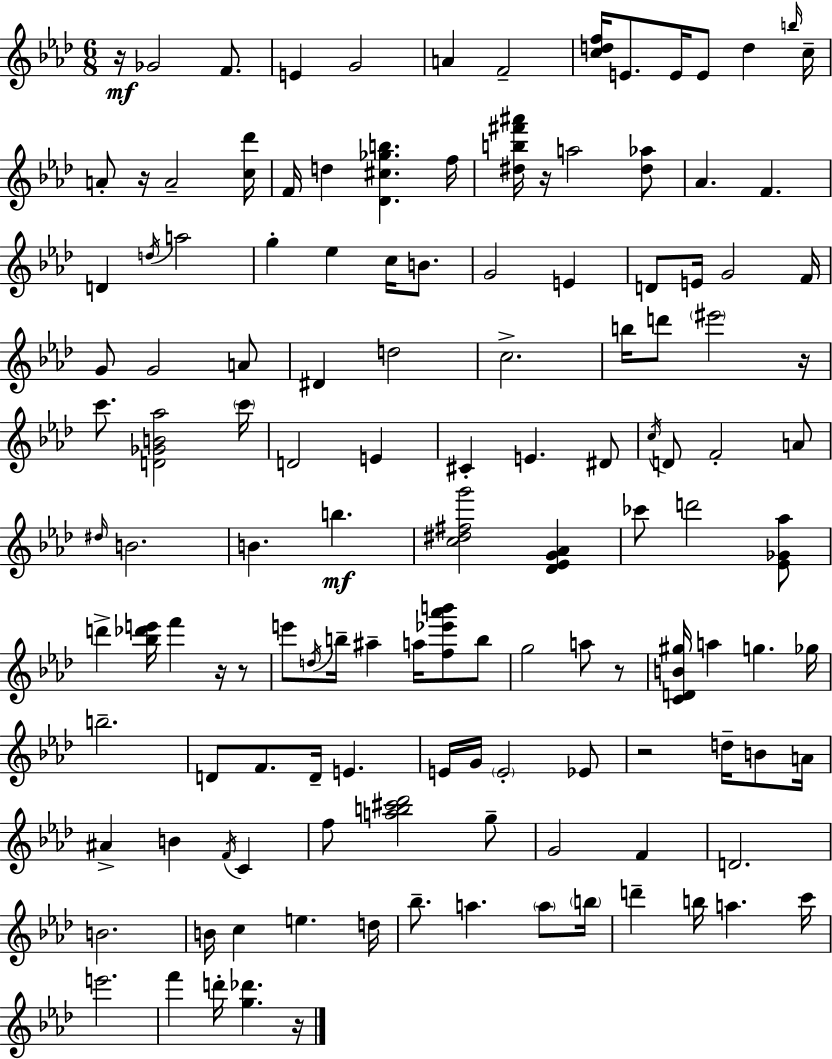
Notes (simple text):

R/s Gb4/h F4/e. E4/q G4/h A4/q F4/h [C5,D5,F5]/s E4/e. E4/s E4/e D5/q {B5/s} C5/s A4/e R/s A4/h [C5,Db6]/s F4/s D5/q [Db4,C#5,Gb5,B5]/q. F5/s [D#5,B5,F#6,A#6]/s R/s A5/h [D#5,Ab5]/e Ab4/q. F4/q. D4/q {D5/s} A5/h G5/q Eb5/q C5/s B4/e. G4/h E4/q D4/e E4/s G4/h F4/s G4/e G4/h A4/e D#4/q D5/h C5/h. B5/s D6/e E#6/h R/s C6/e. [D4,Gb4,B4,Ab5]/h C6/s D4/h E4/q C#4/q E4/q. D#4/e {C5/s} D4/e F4/h A4/e {D#5/s} B4/h. B4/q. B5/q. [C5,D#5,F#5,G6]/h [Db4,Eb4,G4,Ab4]/q Cb6/e D6/h [Eb4,Gb4,Ab5]/e D6/q [Bb5,Db6,E6]/s F6/q R/s R/e E6/e {D5/s} B5/s A#5/q A5/s [F5,Eb6,Ab6,B6]/e B5/e G5/h A5/e R/e [C4,D4,B4,G#5]/s A5/q G5/q. Gb5/s B5/h. D4/e F4/e. D4/s E4/q. E4/s G4/s E4/h Eb4/e R/h D5/s B4/e A4/s A#4/q B4/q {F4/s} C4/q F5/e [A5,B5,C#6,Db6]/h G5/e G4/h F4/q D4/h. B4/h. B4/s C5/q E5/q. D5/s Bb5/e. A5/q. A5/e B5/s D6/q B5/s A5/q. C6/s E6/h. F6/q D6/s [G5,Db6]/q. R/s